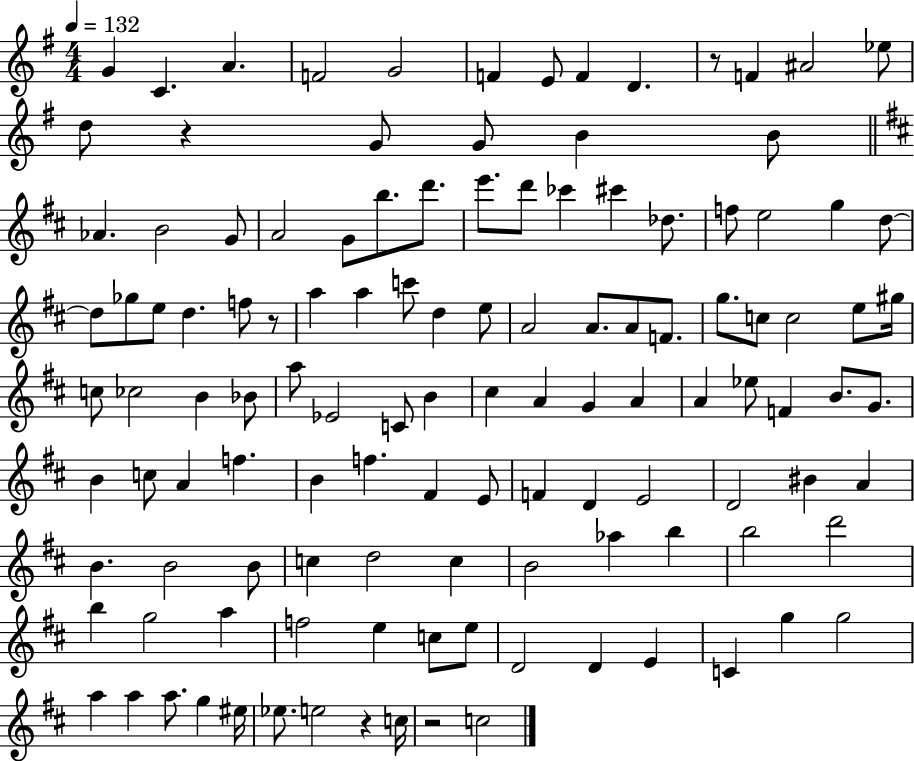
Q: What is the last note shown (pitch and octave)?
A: C5